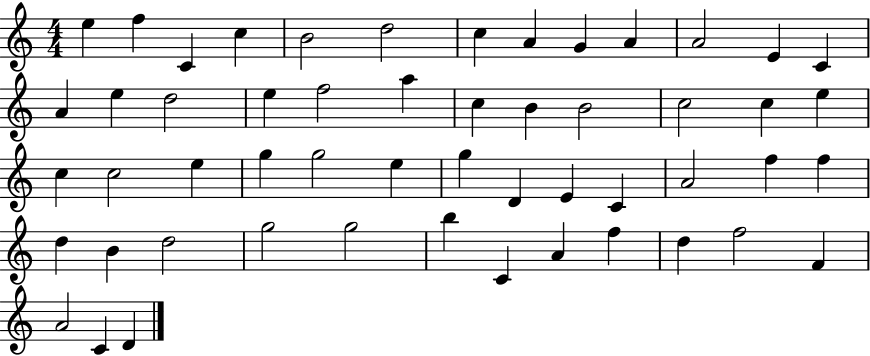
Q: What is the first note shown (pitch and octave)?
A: E5